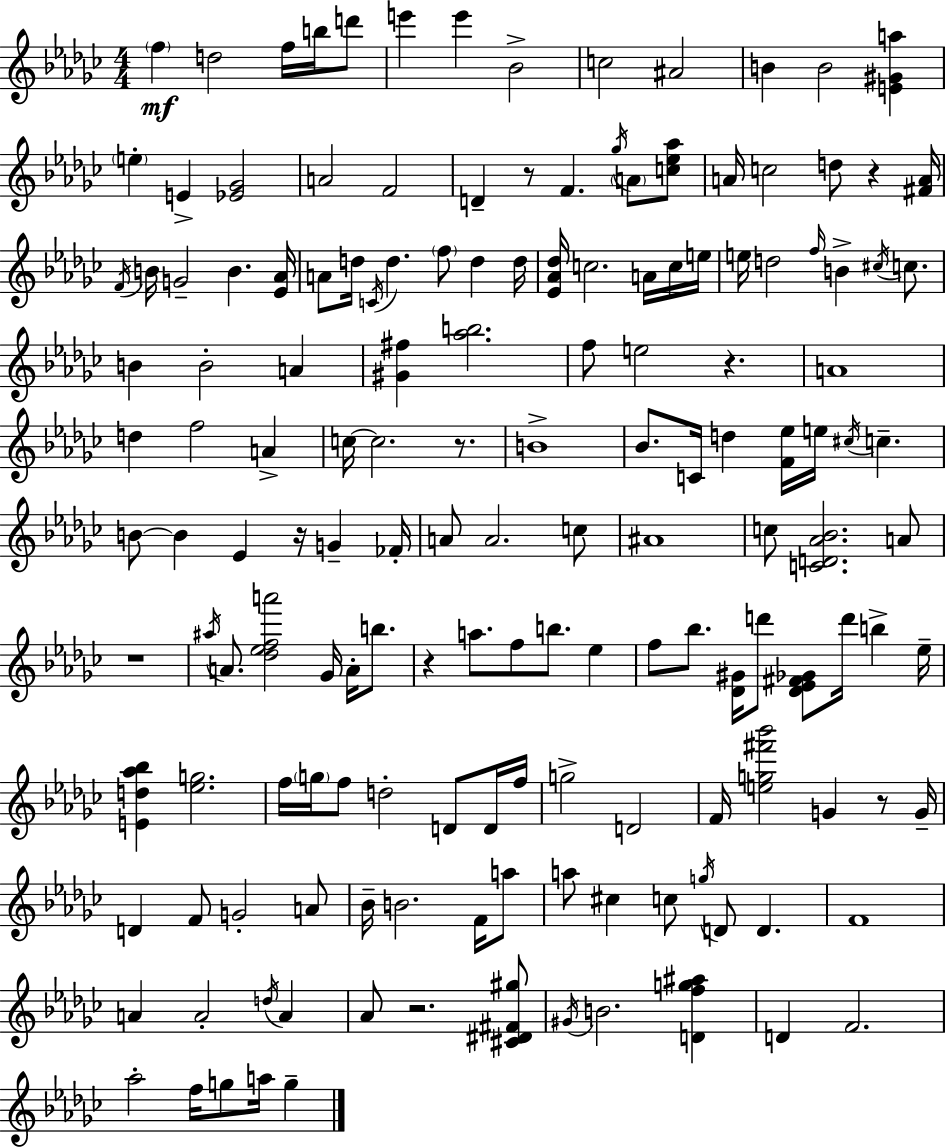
X:1
T:
M:4/4
L:1/8
K:Ebm
!mf!f2 =d4 f/2 =b/2 =d' | =e'2 =e'2 !accent!B4 | =c4 ^A4 | =B2 =B4 [=E^G=a]2 |
.=e2 !accent!=E2 [_EG]4 | =A4 F4 | !tenuto!=D2 z F3 {/g/2} =A [=ce_a] | =A/2 =c4 =d z2 [^F=A]/2 |
{/F/2} =B/2 !tenuto!=G4 =B3 [EA]/2 | =A =d/2 {/=C/2} =d3 f =d2 =d/2 | [EAd]/2 =c6 =A/2 =c/2 =e/2 | =e/2 =d4 {f/2} !accent!=B2 {/^c/2} =c3/2 |
=B2 .=B4 =A2 | [^G^f]2 [a=b]6 | f =e4 z3 | =A8 |
=d2 f4 !accent!=A2 | =c/2- =c6 z3/2 | !accent!=B8 | B3/2 =C/2 =d2 [Fe]/2 =e/2 {/^c/2} !tenuto!=c3 |
=B- =B2 E2 z/2 !tenuto!=G2 ._F/2 | =A =A6 =c | ^A8 | =c [=C=DAB]6 =A |
z8 | {/^a/2} =A3/2 [def=a']4 G/2 .=A/2 =b3/2 | z2 =a3/2 f =b3/2 e2 | f b3/2 [D^G]/2 =d' [_DE^F_G] =d'/2 !accent!=b2 !tenuto!e/2 |
[=E=dab]2 [_e=g]6 | f/2 =g/2 f .=d4 =D =D/2 f/2 | !accent!=g4 =D4 | F/2 [=e=g^f'b']4 =G2 z !tenuto!=G/2 |
=D2 F .=G4 =A | !tenuto!B/2 =B6 F/2 =a | =a ^c2 =c {/=g/2} =D =D3 | F8 |
=A2 .=A4 {/=d/2} =A2 | A z6 [^C^D^F^g] | {/^G/2} =B6 [=Df=g^a]2 | =D2 F6 |
.a4 f/2 =g =a/2 !tenuto!=g2 |]